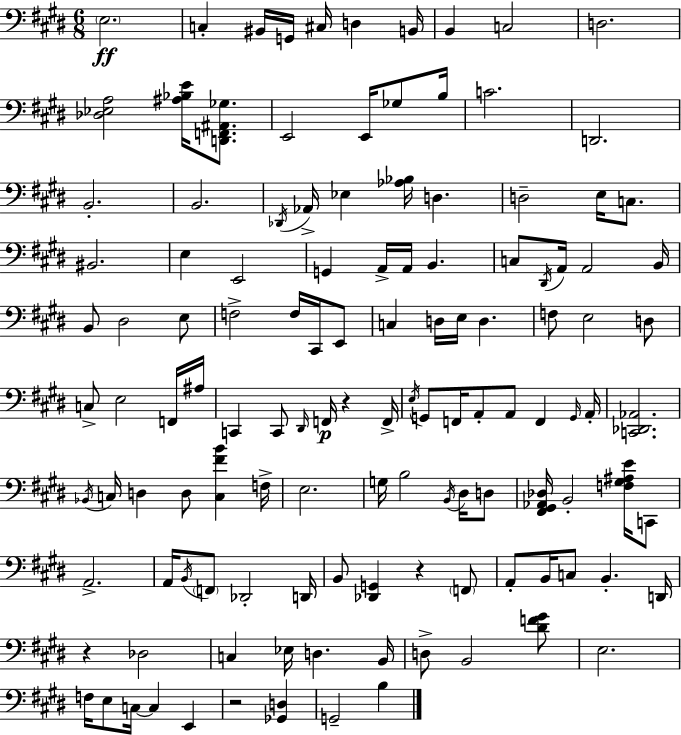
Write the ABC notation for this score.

X:1
T:
M:6/8
L:1/8
K:E clef=bass
!ff!E,6 | .=C,2 ^B,,/2 =G,,/2 ^C,/2 =D,2 =B,,/2 | B,,2 =C,4 | =D,6 |
[_D,_E,A,]4 [^A,_B,=E]/2 [=D,,=F,,^A,,_G,]3/2 | E,,4 E,,/2 _G, B,/2 | =C6 | =D,,6 |
.B,,6 | B,,6 | {/_D,,/2} !accent!_A,,/2 _E,2 [_A,_B,]/2 =D,3 | !tenuto!=D,4 E,/2 =C,3/2 |
^B,,6 | E,2 E,,4 | =G,,2 !accent!A,,/2 A,,/2 B,,3 | =C, {/D,,/2} A,,/2 A,,4 B,,/2 |
B,, D,4 E, | !accent!=F,4 =F,/2 C,,/2 E,, | =C,2 =D,/2 E,/2 =D,3 | =F, E,4 =D, |
!accent!=C, E,4 =F,,/2 ^A,/2 | =C,,2 =C,, {D,,/2} !p!=F,,/2 z2 !accent!=F,,/2 | {/E,/2} =G,, =F,,/2 .A,, A,, =F,,2 {=G,,/2} .A,,/2 | [=C,,_D,,_A,,]6 |
{/_B,,/2} =C,/2 =D,2 =D, [=C,F=B]2 !accent!=F,/2 | E,6 | =G,/2 B,4 {/B,,/2} D,/2 =D, | [F,,G,,_A,,_D,]/2 .B,,4 [=F,G,^A,E]/2 =C,, |
!accent!A,,6 | A,,/2 {/B,,/2} =F,, ._D,,4 =D,,/2 | B,, [_D,,=G,,]2 z2 =F,, | .A,, B,,/2 =C, .B,,3 =D,,/2 |
z2 _D,4 | =C,2 _E,/2 =D,3 B,,/2 | !accent!=D, B,,4 [^D=FG] | E,6 |
=F,/2 E, =C,/2- =C,2 E,,2 | z4 [_G,,=D,]2 | !tenuto!=G,,4 B,2 |]